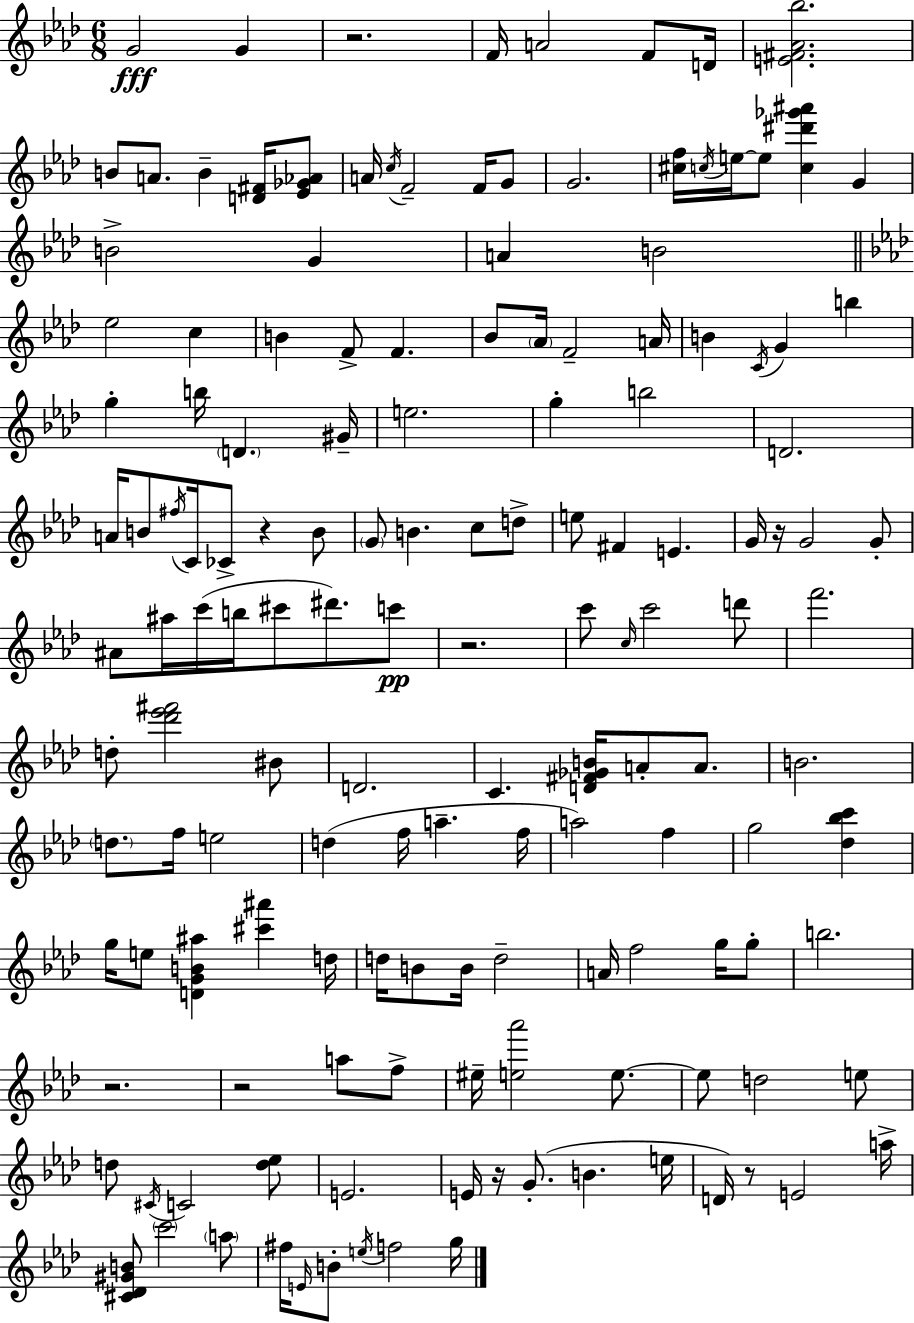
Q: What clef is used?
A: treble